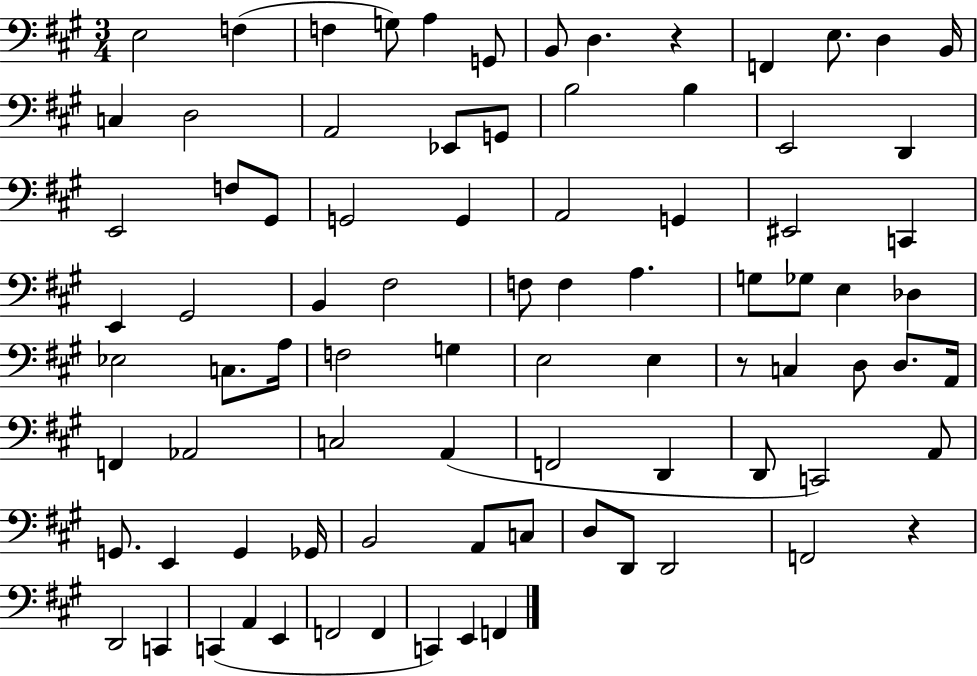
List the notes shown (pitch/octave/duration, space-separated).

E3/h F3/q F3/q G3/e A3/q G2/e B2/e D3/q. R/q F2/q E3/e. D3/q B2/s C3/q D3/h A2/h Eb2/e G2/e B3/h B3/q E2/h D2/q E2/h F3/e G#2/e G2/h G2/q A2/h G2/q E#2/h C2/q E2/q G#2/h B2/q F#3/h F3/e F3/q A3/q. G3/e Gb3/e E3/q Db3/q Eb3/h C3/e. A3/s F3/h G3/q E3/h E3/q R/e C3/q D3/e D3/e. A2/s F2/q Ab2/h C3/h A2/q F2/h D2/q D2/e C2/h A2/e G2/e. E2/q G2/q Gb2/s B2/h A2/e C3/e D3/e D2/e D2/h F2/h R/q D2/h C2/q C2/q A2/q E2/q F2/h F2/q C2/q E2/q F2/q